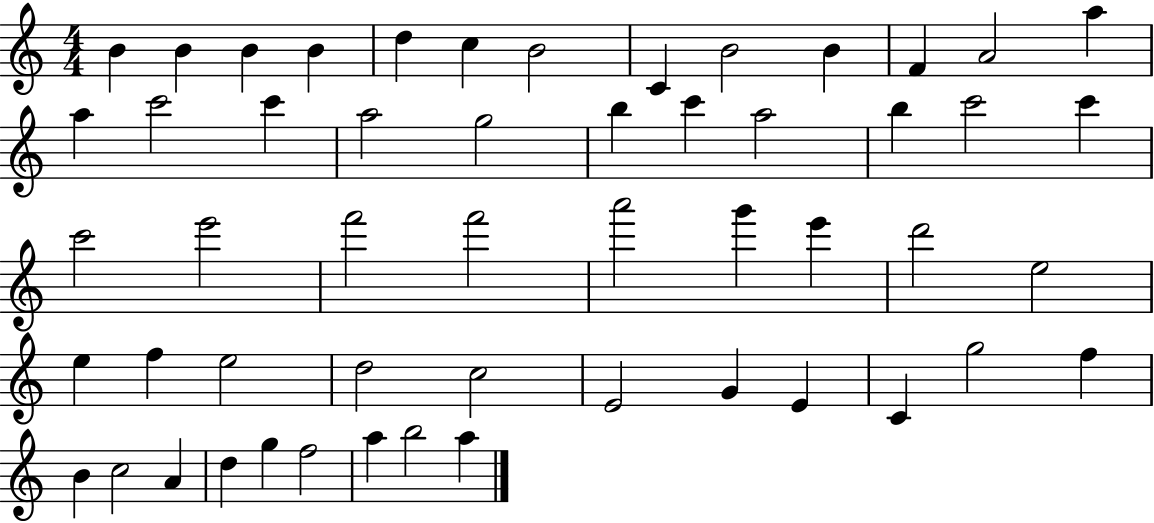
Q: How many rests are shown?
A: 0